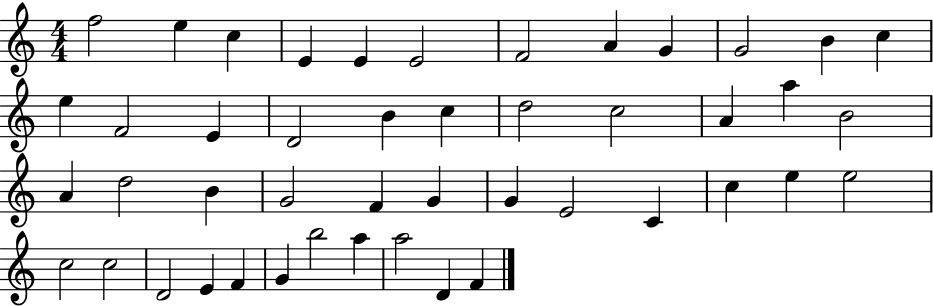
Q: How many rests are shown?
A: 0